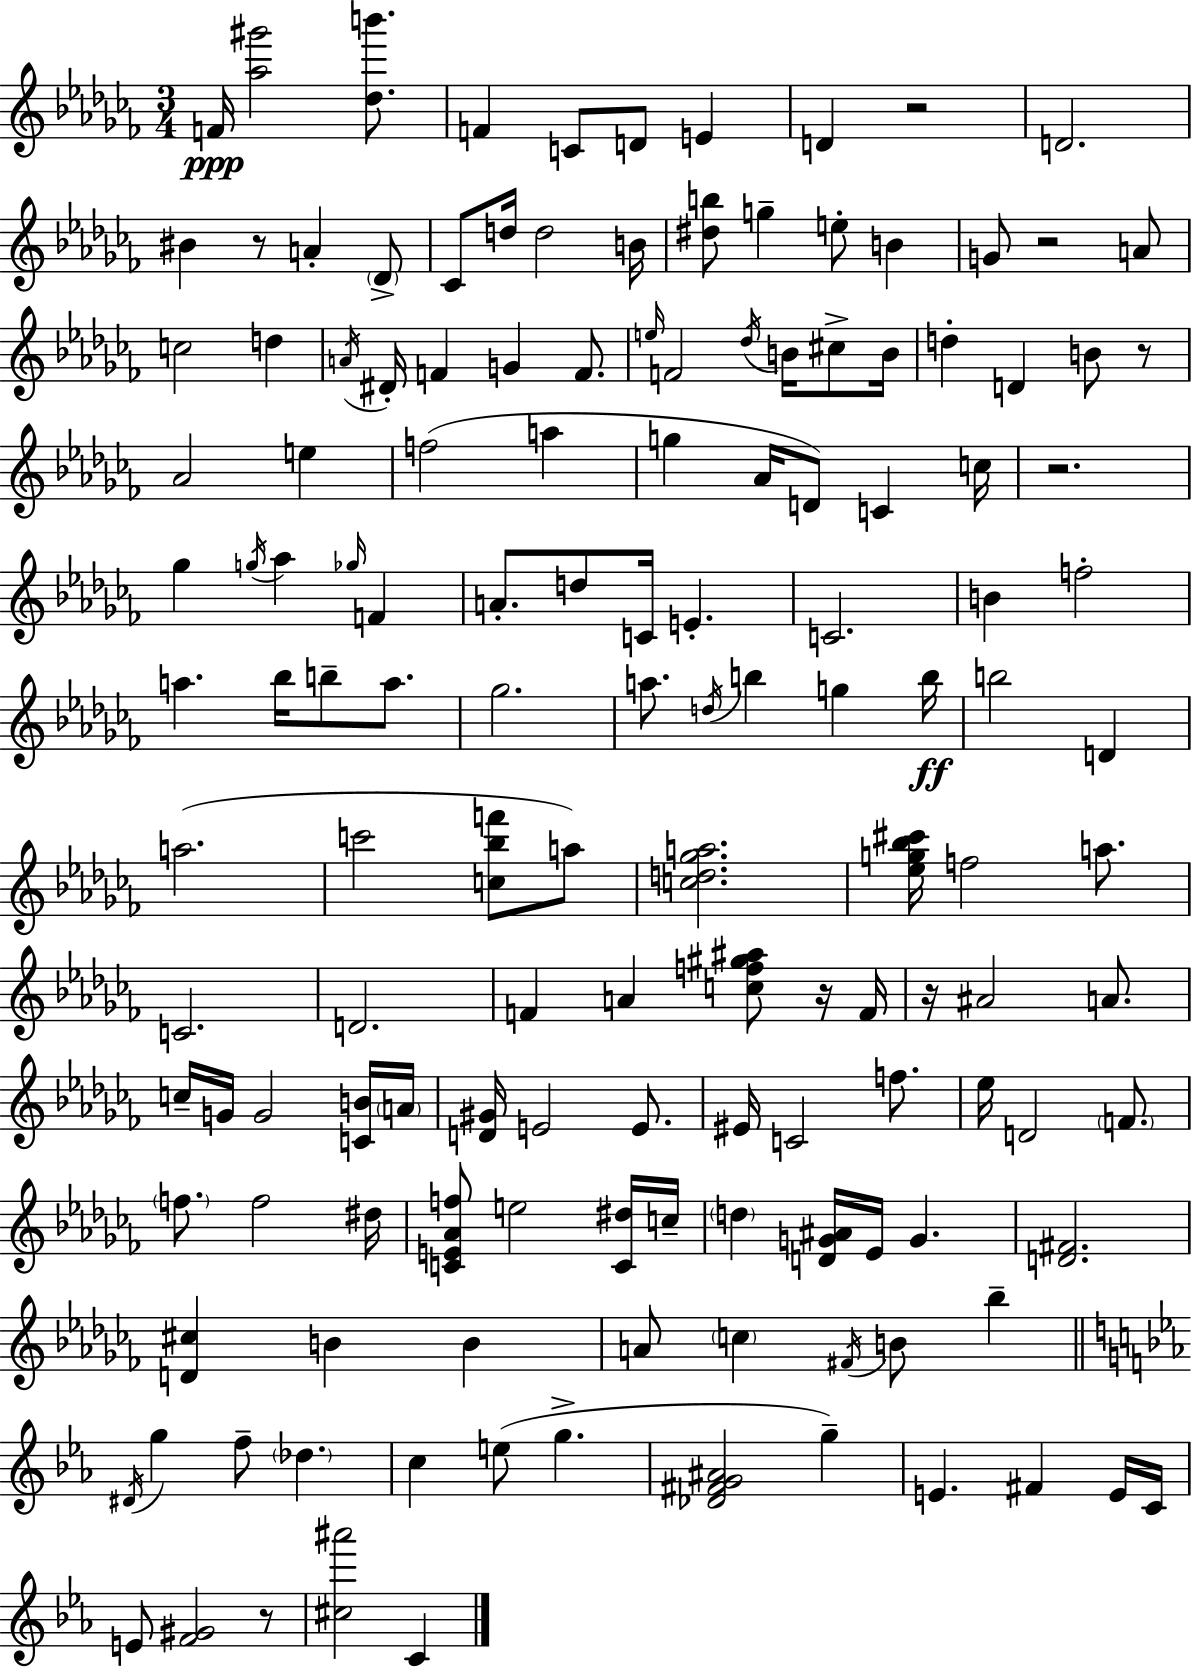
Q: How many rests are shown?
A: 8